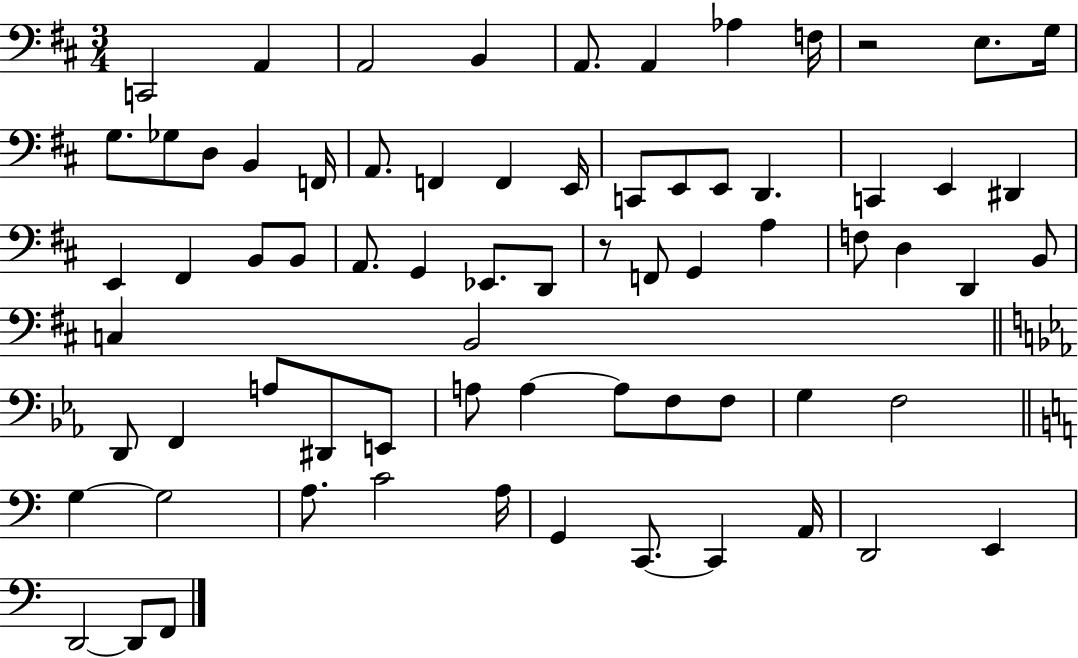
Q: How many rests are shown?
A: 2